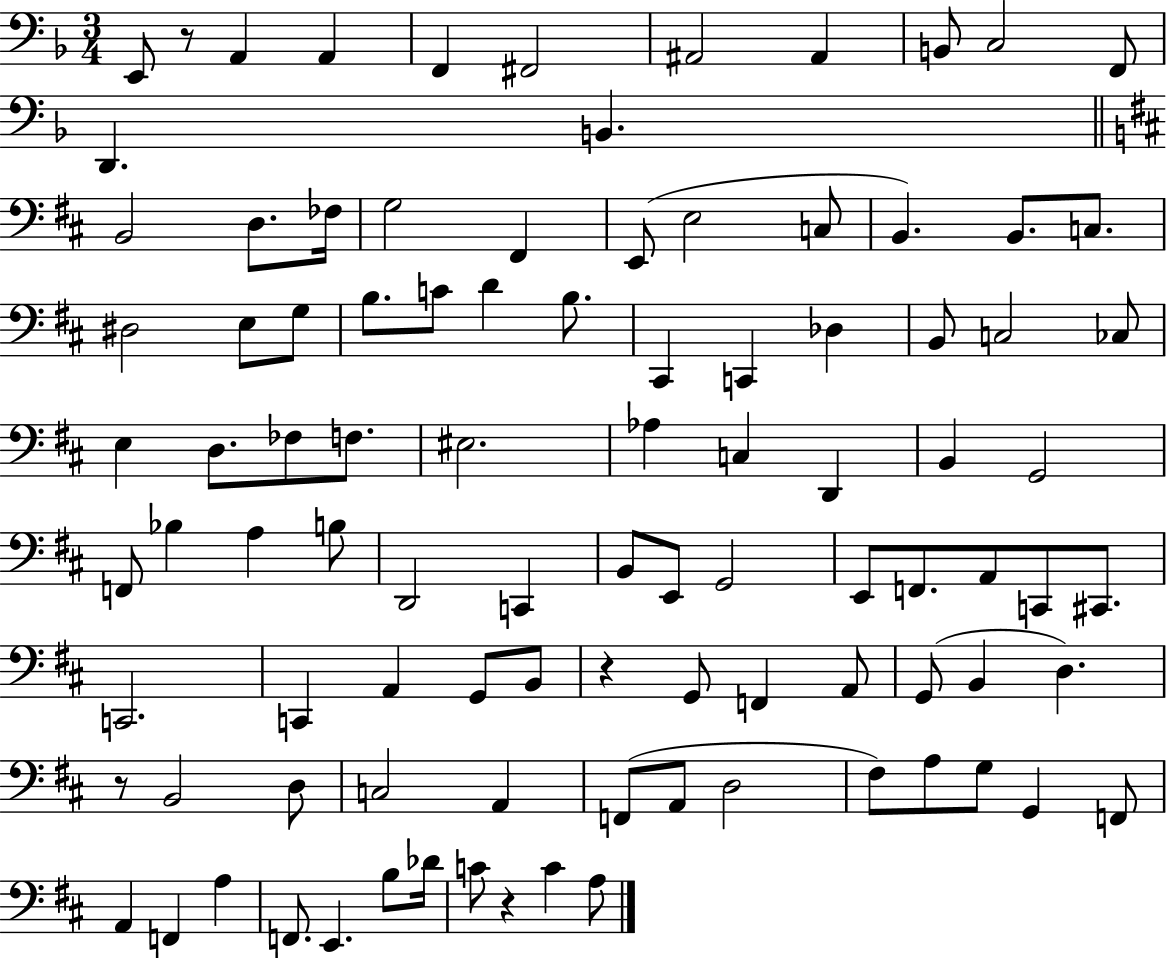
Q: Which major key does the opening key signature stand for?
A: F major